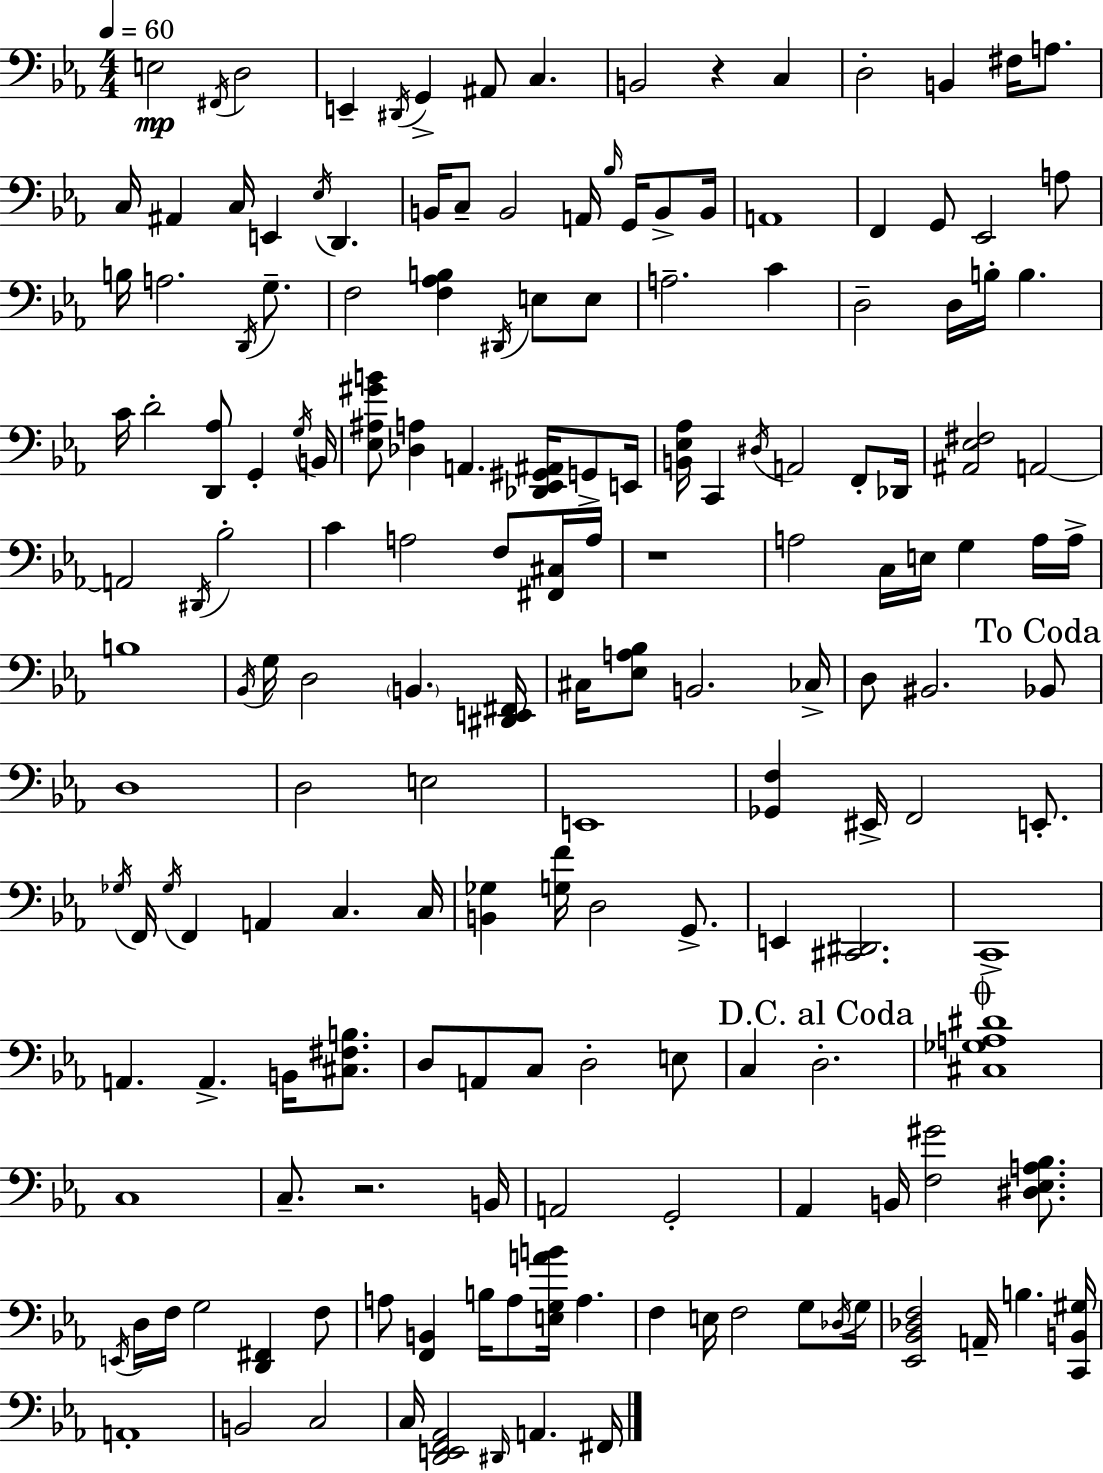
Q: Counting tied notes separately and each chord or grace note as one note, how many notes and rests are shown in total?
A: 171